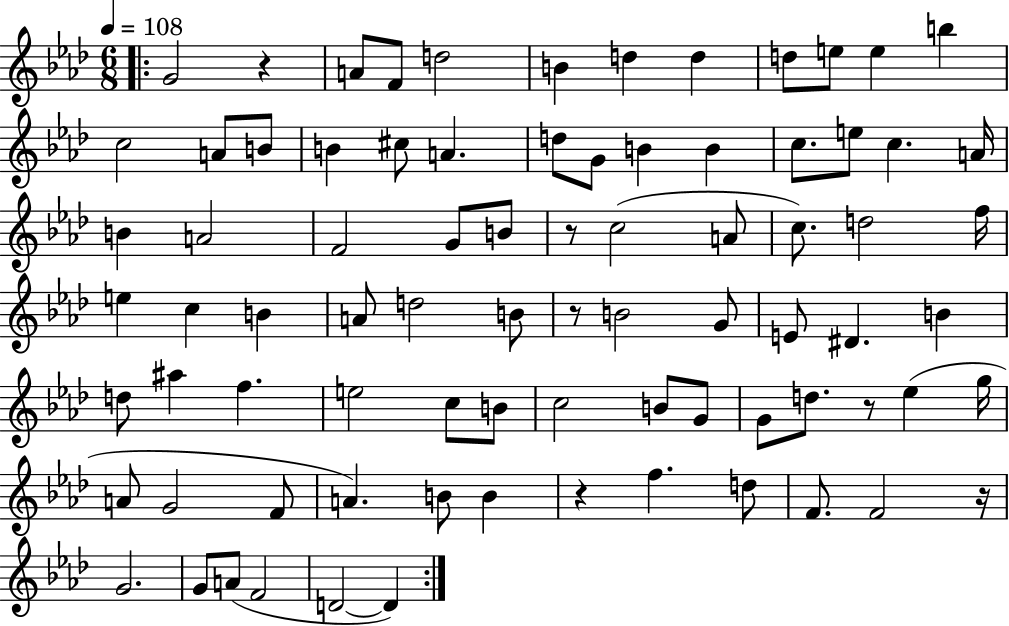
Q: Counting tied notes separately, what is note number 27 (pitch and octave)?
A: A4